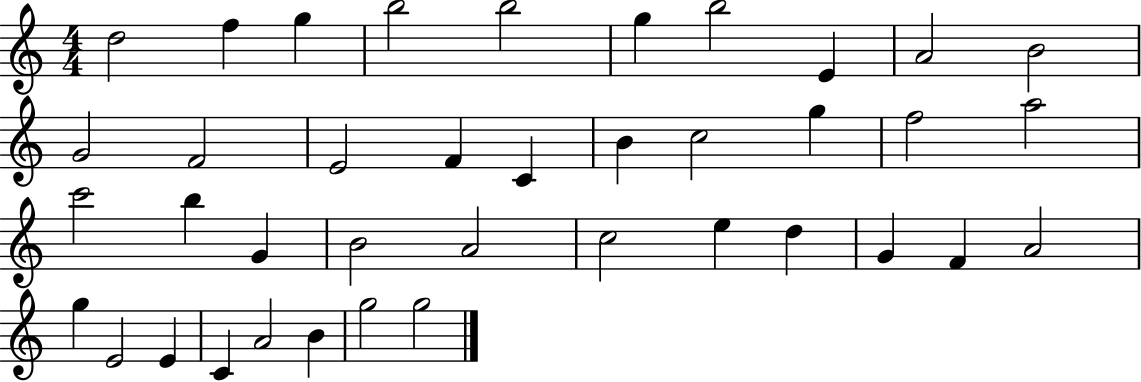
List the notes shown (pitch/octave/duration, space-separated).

D5/h F5/q G5/q B5/h B5/h G5/q B5/h E4/q A4/h B4/h G4/h F4/h E4/h F4/q C4/q B4/q C5/h G5/q F5/h A5/h C6/h B5/q G4/q B4/h A4/h C5/h E5/q D5/q G4/q F4/q A4/h G5/q E4/h E4/q C4/q A4/h B4/q G5/h G5/h